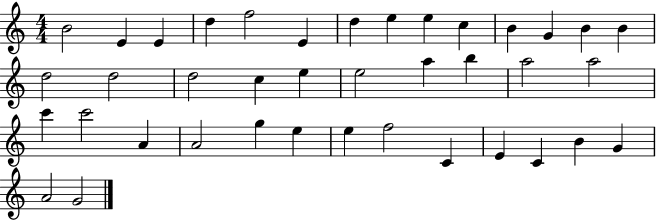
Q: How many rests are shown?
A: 0